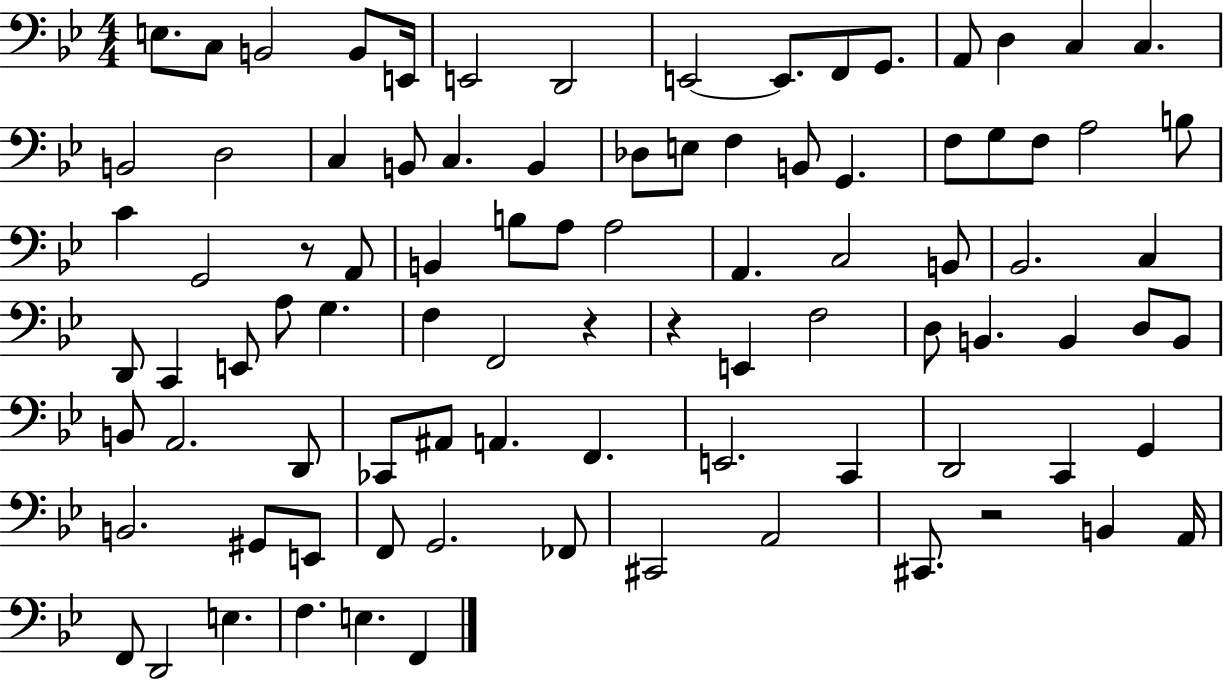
X:1
T:
M:4/4
L:1/8
K:Bb clef=bass
=E,3/2 C, =B,,4 =B,, =E,,/2 | =E,,4 D,,4 | =E,,4- =E,,3/2 F,, G,,3/2 | A,, D,2 C,2 C,3 |
=B,,4 D,4 | C,2 =B,, C,3 =B,,2 | _D, =E, F,2 =B,, G,,3 | F, G, F, A,4 =B, |
C2 G,,4 z A,, | =B,,2 =B, A, A,4 | A,,3 C,4 =B,, | B,,6 C,2 |
D,, C,,2 =E,, A, G,3 | F,2 F,,4 z2 | z2 =E,,2 F,4 | D, =B,,3 =B,,2 D, =B,, |
=B,, A,,6 D,, | _C,, ^A,, =A,,3 F,,3 | =E,,6 C,,2 | D,,4 C,,2 G,,2 |
=B,,6 ^G,, =E,, | F,, G,,6 _F,, | ^C,,4 A,,4 | ^C,,3/2 z4 =B,,2 A,,/2 |
F,, D,,4 =E,3 | F,3 =E,3 F,,2 |]